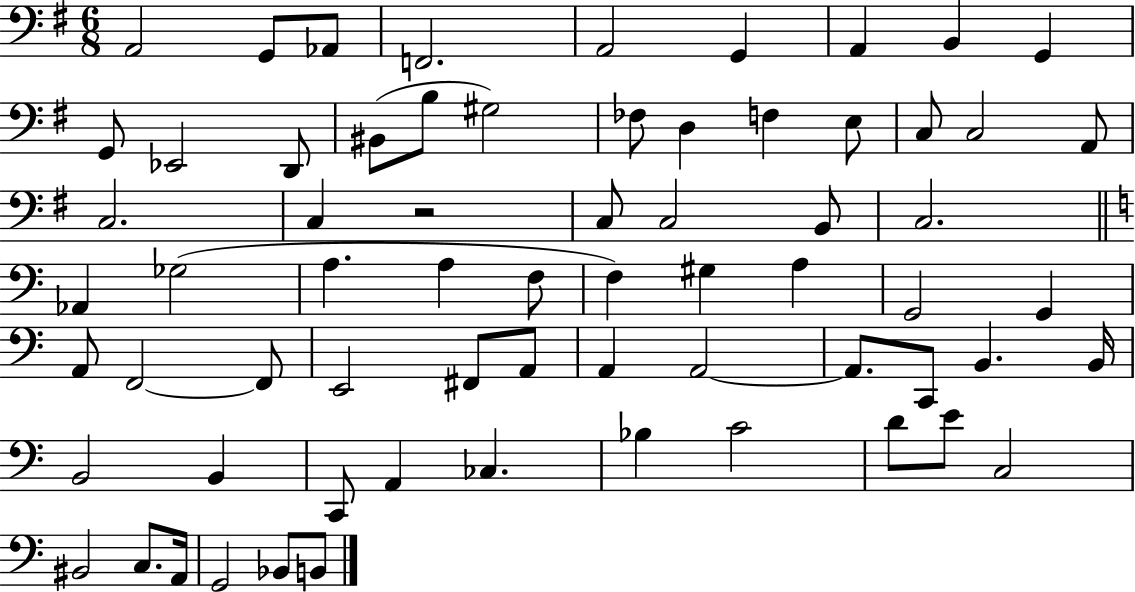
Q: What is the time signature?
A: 6/8